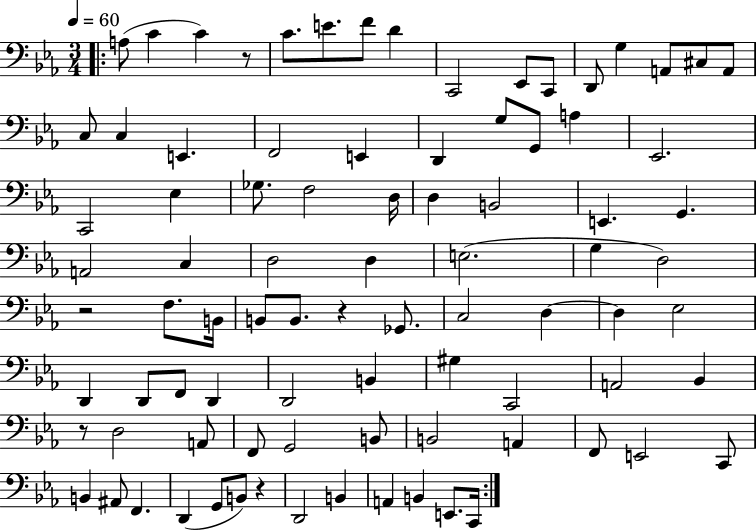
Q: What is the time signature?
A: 3/4